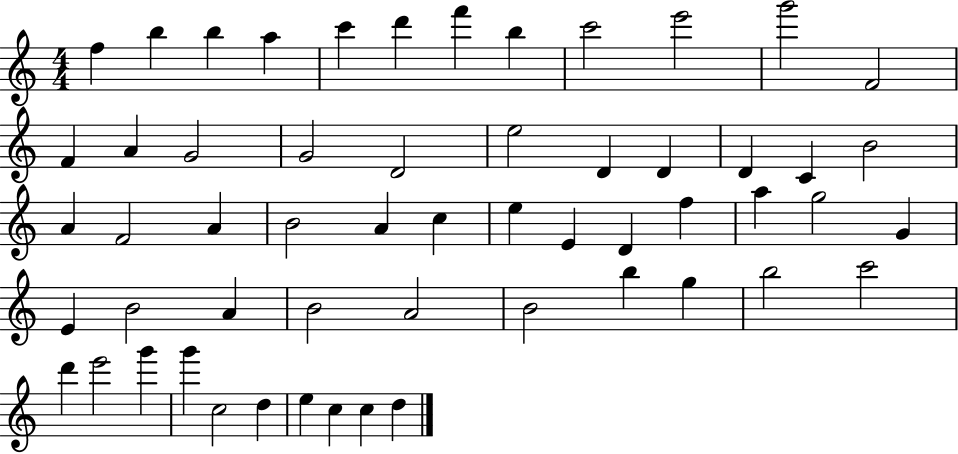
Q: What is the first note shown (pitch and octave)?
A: F5